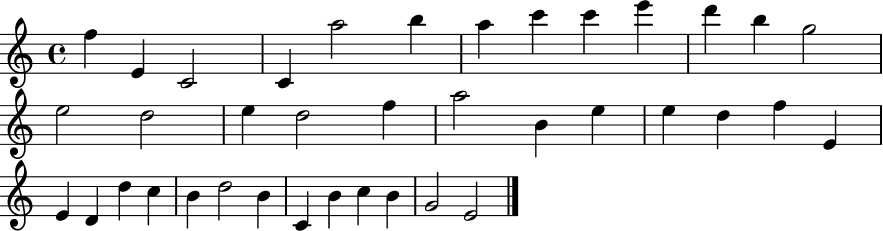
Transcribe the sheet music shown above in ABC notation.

X:1
T:
M:C
L:1/8
K:C
f2 E2 C4 | C2 a4 b2 | a2 c'2 c'2 e'2 | d'2 b2 g4 |
e4 d4 | e2 d4 f2 | a4 B2 e2 | e2 d2 f2 E2 |
E2 D2 d2 c2 | B2 d4 B2 | C2 B2 c2 B2 | G4 E4 |]